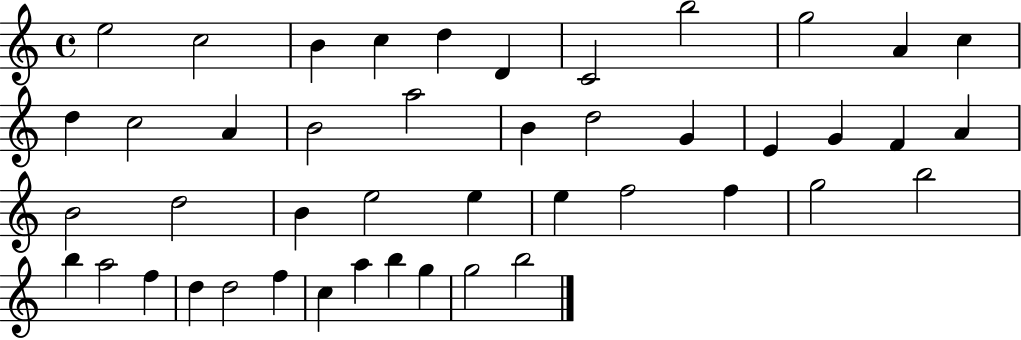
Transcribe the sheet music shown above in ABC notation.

X:1
T:
M:C
L:1/8
K:C
e4 c4 | B2 c2 d2 D2 | C4 b4 | g4 A2 c2 |
d2 c4 A2 | B4 a4 | B2 d4 G2 | E2 G2 F2 A2 |
B4 d4 | B2 e4 e2 | e2 f4 f2 | g4 b4 |
b2 a4 f2 | d2 d4 f2 | c2 a2 b2 g2 | g4 b4 |]